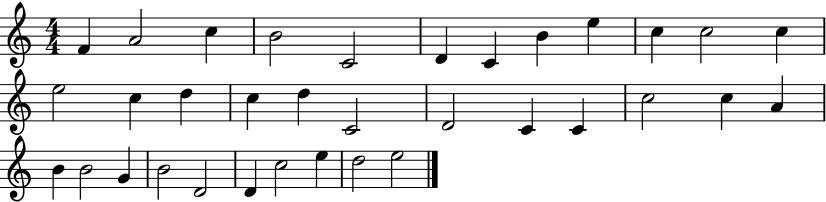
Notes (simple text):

F4/q A4/h C5/q B4/h C4/h D4/q C4/q B4/q E5/q C5/q C5/h C5/q E5/h C5/q D5/q C5/q D5/q C4/h D4/h C4/q C4/q C5/h C5/q A4/q B4/q B4/h G4/q B4/h D4/h D4/q C5/h E5/q D5/h E5/h